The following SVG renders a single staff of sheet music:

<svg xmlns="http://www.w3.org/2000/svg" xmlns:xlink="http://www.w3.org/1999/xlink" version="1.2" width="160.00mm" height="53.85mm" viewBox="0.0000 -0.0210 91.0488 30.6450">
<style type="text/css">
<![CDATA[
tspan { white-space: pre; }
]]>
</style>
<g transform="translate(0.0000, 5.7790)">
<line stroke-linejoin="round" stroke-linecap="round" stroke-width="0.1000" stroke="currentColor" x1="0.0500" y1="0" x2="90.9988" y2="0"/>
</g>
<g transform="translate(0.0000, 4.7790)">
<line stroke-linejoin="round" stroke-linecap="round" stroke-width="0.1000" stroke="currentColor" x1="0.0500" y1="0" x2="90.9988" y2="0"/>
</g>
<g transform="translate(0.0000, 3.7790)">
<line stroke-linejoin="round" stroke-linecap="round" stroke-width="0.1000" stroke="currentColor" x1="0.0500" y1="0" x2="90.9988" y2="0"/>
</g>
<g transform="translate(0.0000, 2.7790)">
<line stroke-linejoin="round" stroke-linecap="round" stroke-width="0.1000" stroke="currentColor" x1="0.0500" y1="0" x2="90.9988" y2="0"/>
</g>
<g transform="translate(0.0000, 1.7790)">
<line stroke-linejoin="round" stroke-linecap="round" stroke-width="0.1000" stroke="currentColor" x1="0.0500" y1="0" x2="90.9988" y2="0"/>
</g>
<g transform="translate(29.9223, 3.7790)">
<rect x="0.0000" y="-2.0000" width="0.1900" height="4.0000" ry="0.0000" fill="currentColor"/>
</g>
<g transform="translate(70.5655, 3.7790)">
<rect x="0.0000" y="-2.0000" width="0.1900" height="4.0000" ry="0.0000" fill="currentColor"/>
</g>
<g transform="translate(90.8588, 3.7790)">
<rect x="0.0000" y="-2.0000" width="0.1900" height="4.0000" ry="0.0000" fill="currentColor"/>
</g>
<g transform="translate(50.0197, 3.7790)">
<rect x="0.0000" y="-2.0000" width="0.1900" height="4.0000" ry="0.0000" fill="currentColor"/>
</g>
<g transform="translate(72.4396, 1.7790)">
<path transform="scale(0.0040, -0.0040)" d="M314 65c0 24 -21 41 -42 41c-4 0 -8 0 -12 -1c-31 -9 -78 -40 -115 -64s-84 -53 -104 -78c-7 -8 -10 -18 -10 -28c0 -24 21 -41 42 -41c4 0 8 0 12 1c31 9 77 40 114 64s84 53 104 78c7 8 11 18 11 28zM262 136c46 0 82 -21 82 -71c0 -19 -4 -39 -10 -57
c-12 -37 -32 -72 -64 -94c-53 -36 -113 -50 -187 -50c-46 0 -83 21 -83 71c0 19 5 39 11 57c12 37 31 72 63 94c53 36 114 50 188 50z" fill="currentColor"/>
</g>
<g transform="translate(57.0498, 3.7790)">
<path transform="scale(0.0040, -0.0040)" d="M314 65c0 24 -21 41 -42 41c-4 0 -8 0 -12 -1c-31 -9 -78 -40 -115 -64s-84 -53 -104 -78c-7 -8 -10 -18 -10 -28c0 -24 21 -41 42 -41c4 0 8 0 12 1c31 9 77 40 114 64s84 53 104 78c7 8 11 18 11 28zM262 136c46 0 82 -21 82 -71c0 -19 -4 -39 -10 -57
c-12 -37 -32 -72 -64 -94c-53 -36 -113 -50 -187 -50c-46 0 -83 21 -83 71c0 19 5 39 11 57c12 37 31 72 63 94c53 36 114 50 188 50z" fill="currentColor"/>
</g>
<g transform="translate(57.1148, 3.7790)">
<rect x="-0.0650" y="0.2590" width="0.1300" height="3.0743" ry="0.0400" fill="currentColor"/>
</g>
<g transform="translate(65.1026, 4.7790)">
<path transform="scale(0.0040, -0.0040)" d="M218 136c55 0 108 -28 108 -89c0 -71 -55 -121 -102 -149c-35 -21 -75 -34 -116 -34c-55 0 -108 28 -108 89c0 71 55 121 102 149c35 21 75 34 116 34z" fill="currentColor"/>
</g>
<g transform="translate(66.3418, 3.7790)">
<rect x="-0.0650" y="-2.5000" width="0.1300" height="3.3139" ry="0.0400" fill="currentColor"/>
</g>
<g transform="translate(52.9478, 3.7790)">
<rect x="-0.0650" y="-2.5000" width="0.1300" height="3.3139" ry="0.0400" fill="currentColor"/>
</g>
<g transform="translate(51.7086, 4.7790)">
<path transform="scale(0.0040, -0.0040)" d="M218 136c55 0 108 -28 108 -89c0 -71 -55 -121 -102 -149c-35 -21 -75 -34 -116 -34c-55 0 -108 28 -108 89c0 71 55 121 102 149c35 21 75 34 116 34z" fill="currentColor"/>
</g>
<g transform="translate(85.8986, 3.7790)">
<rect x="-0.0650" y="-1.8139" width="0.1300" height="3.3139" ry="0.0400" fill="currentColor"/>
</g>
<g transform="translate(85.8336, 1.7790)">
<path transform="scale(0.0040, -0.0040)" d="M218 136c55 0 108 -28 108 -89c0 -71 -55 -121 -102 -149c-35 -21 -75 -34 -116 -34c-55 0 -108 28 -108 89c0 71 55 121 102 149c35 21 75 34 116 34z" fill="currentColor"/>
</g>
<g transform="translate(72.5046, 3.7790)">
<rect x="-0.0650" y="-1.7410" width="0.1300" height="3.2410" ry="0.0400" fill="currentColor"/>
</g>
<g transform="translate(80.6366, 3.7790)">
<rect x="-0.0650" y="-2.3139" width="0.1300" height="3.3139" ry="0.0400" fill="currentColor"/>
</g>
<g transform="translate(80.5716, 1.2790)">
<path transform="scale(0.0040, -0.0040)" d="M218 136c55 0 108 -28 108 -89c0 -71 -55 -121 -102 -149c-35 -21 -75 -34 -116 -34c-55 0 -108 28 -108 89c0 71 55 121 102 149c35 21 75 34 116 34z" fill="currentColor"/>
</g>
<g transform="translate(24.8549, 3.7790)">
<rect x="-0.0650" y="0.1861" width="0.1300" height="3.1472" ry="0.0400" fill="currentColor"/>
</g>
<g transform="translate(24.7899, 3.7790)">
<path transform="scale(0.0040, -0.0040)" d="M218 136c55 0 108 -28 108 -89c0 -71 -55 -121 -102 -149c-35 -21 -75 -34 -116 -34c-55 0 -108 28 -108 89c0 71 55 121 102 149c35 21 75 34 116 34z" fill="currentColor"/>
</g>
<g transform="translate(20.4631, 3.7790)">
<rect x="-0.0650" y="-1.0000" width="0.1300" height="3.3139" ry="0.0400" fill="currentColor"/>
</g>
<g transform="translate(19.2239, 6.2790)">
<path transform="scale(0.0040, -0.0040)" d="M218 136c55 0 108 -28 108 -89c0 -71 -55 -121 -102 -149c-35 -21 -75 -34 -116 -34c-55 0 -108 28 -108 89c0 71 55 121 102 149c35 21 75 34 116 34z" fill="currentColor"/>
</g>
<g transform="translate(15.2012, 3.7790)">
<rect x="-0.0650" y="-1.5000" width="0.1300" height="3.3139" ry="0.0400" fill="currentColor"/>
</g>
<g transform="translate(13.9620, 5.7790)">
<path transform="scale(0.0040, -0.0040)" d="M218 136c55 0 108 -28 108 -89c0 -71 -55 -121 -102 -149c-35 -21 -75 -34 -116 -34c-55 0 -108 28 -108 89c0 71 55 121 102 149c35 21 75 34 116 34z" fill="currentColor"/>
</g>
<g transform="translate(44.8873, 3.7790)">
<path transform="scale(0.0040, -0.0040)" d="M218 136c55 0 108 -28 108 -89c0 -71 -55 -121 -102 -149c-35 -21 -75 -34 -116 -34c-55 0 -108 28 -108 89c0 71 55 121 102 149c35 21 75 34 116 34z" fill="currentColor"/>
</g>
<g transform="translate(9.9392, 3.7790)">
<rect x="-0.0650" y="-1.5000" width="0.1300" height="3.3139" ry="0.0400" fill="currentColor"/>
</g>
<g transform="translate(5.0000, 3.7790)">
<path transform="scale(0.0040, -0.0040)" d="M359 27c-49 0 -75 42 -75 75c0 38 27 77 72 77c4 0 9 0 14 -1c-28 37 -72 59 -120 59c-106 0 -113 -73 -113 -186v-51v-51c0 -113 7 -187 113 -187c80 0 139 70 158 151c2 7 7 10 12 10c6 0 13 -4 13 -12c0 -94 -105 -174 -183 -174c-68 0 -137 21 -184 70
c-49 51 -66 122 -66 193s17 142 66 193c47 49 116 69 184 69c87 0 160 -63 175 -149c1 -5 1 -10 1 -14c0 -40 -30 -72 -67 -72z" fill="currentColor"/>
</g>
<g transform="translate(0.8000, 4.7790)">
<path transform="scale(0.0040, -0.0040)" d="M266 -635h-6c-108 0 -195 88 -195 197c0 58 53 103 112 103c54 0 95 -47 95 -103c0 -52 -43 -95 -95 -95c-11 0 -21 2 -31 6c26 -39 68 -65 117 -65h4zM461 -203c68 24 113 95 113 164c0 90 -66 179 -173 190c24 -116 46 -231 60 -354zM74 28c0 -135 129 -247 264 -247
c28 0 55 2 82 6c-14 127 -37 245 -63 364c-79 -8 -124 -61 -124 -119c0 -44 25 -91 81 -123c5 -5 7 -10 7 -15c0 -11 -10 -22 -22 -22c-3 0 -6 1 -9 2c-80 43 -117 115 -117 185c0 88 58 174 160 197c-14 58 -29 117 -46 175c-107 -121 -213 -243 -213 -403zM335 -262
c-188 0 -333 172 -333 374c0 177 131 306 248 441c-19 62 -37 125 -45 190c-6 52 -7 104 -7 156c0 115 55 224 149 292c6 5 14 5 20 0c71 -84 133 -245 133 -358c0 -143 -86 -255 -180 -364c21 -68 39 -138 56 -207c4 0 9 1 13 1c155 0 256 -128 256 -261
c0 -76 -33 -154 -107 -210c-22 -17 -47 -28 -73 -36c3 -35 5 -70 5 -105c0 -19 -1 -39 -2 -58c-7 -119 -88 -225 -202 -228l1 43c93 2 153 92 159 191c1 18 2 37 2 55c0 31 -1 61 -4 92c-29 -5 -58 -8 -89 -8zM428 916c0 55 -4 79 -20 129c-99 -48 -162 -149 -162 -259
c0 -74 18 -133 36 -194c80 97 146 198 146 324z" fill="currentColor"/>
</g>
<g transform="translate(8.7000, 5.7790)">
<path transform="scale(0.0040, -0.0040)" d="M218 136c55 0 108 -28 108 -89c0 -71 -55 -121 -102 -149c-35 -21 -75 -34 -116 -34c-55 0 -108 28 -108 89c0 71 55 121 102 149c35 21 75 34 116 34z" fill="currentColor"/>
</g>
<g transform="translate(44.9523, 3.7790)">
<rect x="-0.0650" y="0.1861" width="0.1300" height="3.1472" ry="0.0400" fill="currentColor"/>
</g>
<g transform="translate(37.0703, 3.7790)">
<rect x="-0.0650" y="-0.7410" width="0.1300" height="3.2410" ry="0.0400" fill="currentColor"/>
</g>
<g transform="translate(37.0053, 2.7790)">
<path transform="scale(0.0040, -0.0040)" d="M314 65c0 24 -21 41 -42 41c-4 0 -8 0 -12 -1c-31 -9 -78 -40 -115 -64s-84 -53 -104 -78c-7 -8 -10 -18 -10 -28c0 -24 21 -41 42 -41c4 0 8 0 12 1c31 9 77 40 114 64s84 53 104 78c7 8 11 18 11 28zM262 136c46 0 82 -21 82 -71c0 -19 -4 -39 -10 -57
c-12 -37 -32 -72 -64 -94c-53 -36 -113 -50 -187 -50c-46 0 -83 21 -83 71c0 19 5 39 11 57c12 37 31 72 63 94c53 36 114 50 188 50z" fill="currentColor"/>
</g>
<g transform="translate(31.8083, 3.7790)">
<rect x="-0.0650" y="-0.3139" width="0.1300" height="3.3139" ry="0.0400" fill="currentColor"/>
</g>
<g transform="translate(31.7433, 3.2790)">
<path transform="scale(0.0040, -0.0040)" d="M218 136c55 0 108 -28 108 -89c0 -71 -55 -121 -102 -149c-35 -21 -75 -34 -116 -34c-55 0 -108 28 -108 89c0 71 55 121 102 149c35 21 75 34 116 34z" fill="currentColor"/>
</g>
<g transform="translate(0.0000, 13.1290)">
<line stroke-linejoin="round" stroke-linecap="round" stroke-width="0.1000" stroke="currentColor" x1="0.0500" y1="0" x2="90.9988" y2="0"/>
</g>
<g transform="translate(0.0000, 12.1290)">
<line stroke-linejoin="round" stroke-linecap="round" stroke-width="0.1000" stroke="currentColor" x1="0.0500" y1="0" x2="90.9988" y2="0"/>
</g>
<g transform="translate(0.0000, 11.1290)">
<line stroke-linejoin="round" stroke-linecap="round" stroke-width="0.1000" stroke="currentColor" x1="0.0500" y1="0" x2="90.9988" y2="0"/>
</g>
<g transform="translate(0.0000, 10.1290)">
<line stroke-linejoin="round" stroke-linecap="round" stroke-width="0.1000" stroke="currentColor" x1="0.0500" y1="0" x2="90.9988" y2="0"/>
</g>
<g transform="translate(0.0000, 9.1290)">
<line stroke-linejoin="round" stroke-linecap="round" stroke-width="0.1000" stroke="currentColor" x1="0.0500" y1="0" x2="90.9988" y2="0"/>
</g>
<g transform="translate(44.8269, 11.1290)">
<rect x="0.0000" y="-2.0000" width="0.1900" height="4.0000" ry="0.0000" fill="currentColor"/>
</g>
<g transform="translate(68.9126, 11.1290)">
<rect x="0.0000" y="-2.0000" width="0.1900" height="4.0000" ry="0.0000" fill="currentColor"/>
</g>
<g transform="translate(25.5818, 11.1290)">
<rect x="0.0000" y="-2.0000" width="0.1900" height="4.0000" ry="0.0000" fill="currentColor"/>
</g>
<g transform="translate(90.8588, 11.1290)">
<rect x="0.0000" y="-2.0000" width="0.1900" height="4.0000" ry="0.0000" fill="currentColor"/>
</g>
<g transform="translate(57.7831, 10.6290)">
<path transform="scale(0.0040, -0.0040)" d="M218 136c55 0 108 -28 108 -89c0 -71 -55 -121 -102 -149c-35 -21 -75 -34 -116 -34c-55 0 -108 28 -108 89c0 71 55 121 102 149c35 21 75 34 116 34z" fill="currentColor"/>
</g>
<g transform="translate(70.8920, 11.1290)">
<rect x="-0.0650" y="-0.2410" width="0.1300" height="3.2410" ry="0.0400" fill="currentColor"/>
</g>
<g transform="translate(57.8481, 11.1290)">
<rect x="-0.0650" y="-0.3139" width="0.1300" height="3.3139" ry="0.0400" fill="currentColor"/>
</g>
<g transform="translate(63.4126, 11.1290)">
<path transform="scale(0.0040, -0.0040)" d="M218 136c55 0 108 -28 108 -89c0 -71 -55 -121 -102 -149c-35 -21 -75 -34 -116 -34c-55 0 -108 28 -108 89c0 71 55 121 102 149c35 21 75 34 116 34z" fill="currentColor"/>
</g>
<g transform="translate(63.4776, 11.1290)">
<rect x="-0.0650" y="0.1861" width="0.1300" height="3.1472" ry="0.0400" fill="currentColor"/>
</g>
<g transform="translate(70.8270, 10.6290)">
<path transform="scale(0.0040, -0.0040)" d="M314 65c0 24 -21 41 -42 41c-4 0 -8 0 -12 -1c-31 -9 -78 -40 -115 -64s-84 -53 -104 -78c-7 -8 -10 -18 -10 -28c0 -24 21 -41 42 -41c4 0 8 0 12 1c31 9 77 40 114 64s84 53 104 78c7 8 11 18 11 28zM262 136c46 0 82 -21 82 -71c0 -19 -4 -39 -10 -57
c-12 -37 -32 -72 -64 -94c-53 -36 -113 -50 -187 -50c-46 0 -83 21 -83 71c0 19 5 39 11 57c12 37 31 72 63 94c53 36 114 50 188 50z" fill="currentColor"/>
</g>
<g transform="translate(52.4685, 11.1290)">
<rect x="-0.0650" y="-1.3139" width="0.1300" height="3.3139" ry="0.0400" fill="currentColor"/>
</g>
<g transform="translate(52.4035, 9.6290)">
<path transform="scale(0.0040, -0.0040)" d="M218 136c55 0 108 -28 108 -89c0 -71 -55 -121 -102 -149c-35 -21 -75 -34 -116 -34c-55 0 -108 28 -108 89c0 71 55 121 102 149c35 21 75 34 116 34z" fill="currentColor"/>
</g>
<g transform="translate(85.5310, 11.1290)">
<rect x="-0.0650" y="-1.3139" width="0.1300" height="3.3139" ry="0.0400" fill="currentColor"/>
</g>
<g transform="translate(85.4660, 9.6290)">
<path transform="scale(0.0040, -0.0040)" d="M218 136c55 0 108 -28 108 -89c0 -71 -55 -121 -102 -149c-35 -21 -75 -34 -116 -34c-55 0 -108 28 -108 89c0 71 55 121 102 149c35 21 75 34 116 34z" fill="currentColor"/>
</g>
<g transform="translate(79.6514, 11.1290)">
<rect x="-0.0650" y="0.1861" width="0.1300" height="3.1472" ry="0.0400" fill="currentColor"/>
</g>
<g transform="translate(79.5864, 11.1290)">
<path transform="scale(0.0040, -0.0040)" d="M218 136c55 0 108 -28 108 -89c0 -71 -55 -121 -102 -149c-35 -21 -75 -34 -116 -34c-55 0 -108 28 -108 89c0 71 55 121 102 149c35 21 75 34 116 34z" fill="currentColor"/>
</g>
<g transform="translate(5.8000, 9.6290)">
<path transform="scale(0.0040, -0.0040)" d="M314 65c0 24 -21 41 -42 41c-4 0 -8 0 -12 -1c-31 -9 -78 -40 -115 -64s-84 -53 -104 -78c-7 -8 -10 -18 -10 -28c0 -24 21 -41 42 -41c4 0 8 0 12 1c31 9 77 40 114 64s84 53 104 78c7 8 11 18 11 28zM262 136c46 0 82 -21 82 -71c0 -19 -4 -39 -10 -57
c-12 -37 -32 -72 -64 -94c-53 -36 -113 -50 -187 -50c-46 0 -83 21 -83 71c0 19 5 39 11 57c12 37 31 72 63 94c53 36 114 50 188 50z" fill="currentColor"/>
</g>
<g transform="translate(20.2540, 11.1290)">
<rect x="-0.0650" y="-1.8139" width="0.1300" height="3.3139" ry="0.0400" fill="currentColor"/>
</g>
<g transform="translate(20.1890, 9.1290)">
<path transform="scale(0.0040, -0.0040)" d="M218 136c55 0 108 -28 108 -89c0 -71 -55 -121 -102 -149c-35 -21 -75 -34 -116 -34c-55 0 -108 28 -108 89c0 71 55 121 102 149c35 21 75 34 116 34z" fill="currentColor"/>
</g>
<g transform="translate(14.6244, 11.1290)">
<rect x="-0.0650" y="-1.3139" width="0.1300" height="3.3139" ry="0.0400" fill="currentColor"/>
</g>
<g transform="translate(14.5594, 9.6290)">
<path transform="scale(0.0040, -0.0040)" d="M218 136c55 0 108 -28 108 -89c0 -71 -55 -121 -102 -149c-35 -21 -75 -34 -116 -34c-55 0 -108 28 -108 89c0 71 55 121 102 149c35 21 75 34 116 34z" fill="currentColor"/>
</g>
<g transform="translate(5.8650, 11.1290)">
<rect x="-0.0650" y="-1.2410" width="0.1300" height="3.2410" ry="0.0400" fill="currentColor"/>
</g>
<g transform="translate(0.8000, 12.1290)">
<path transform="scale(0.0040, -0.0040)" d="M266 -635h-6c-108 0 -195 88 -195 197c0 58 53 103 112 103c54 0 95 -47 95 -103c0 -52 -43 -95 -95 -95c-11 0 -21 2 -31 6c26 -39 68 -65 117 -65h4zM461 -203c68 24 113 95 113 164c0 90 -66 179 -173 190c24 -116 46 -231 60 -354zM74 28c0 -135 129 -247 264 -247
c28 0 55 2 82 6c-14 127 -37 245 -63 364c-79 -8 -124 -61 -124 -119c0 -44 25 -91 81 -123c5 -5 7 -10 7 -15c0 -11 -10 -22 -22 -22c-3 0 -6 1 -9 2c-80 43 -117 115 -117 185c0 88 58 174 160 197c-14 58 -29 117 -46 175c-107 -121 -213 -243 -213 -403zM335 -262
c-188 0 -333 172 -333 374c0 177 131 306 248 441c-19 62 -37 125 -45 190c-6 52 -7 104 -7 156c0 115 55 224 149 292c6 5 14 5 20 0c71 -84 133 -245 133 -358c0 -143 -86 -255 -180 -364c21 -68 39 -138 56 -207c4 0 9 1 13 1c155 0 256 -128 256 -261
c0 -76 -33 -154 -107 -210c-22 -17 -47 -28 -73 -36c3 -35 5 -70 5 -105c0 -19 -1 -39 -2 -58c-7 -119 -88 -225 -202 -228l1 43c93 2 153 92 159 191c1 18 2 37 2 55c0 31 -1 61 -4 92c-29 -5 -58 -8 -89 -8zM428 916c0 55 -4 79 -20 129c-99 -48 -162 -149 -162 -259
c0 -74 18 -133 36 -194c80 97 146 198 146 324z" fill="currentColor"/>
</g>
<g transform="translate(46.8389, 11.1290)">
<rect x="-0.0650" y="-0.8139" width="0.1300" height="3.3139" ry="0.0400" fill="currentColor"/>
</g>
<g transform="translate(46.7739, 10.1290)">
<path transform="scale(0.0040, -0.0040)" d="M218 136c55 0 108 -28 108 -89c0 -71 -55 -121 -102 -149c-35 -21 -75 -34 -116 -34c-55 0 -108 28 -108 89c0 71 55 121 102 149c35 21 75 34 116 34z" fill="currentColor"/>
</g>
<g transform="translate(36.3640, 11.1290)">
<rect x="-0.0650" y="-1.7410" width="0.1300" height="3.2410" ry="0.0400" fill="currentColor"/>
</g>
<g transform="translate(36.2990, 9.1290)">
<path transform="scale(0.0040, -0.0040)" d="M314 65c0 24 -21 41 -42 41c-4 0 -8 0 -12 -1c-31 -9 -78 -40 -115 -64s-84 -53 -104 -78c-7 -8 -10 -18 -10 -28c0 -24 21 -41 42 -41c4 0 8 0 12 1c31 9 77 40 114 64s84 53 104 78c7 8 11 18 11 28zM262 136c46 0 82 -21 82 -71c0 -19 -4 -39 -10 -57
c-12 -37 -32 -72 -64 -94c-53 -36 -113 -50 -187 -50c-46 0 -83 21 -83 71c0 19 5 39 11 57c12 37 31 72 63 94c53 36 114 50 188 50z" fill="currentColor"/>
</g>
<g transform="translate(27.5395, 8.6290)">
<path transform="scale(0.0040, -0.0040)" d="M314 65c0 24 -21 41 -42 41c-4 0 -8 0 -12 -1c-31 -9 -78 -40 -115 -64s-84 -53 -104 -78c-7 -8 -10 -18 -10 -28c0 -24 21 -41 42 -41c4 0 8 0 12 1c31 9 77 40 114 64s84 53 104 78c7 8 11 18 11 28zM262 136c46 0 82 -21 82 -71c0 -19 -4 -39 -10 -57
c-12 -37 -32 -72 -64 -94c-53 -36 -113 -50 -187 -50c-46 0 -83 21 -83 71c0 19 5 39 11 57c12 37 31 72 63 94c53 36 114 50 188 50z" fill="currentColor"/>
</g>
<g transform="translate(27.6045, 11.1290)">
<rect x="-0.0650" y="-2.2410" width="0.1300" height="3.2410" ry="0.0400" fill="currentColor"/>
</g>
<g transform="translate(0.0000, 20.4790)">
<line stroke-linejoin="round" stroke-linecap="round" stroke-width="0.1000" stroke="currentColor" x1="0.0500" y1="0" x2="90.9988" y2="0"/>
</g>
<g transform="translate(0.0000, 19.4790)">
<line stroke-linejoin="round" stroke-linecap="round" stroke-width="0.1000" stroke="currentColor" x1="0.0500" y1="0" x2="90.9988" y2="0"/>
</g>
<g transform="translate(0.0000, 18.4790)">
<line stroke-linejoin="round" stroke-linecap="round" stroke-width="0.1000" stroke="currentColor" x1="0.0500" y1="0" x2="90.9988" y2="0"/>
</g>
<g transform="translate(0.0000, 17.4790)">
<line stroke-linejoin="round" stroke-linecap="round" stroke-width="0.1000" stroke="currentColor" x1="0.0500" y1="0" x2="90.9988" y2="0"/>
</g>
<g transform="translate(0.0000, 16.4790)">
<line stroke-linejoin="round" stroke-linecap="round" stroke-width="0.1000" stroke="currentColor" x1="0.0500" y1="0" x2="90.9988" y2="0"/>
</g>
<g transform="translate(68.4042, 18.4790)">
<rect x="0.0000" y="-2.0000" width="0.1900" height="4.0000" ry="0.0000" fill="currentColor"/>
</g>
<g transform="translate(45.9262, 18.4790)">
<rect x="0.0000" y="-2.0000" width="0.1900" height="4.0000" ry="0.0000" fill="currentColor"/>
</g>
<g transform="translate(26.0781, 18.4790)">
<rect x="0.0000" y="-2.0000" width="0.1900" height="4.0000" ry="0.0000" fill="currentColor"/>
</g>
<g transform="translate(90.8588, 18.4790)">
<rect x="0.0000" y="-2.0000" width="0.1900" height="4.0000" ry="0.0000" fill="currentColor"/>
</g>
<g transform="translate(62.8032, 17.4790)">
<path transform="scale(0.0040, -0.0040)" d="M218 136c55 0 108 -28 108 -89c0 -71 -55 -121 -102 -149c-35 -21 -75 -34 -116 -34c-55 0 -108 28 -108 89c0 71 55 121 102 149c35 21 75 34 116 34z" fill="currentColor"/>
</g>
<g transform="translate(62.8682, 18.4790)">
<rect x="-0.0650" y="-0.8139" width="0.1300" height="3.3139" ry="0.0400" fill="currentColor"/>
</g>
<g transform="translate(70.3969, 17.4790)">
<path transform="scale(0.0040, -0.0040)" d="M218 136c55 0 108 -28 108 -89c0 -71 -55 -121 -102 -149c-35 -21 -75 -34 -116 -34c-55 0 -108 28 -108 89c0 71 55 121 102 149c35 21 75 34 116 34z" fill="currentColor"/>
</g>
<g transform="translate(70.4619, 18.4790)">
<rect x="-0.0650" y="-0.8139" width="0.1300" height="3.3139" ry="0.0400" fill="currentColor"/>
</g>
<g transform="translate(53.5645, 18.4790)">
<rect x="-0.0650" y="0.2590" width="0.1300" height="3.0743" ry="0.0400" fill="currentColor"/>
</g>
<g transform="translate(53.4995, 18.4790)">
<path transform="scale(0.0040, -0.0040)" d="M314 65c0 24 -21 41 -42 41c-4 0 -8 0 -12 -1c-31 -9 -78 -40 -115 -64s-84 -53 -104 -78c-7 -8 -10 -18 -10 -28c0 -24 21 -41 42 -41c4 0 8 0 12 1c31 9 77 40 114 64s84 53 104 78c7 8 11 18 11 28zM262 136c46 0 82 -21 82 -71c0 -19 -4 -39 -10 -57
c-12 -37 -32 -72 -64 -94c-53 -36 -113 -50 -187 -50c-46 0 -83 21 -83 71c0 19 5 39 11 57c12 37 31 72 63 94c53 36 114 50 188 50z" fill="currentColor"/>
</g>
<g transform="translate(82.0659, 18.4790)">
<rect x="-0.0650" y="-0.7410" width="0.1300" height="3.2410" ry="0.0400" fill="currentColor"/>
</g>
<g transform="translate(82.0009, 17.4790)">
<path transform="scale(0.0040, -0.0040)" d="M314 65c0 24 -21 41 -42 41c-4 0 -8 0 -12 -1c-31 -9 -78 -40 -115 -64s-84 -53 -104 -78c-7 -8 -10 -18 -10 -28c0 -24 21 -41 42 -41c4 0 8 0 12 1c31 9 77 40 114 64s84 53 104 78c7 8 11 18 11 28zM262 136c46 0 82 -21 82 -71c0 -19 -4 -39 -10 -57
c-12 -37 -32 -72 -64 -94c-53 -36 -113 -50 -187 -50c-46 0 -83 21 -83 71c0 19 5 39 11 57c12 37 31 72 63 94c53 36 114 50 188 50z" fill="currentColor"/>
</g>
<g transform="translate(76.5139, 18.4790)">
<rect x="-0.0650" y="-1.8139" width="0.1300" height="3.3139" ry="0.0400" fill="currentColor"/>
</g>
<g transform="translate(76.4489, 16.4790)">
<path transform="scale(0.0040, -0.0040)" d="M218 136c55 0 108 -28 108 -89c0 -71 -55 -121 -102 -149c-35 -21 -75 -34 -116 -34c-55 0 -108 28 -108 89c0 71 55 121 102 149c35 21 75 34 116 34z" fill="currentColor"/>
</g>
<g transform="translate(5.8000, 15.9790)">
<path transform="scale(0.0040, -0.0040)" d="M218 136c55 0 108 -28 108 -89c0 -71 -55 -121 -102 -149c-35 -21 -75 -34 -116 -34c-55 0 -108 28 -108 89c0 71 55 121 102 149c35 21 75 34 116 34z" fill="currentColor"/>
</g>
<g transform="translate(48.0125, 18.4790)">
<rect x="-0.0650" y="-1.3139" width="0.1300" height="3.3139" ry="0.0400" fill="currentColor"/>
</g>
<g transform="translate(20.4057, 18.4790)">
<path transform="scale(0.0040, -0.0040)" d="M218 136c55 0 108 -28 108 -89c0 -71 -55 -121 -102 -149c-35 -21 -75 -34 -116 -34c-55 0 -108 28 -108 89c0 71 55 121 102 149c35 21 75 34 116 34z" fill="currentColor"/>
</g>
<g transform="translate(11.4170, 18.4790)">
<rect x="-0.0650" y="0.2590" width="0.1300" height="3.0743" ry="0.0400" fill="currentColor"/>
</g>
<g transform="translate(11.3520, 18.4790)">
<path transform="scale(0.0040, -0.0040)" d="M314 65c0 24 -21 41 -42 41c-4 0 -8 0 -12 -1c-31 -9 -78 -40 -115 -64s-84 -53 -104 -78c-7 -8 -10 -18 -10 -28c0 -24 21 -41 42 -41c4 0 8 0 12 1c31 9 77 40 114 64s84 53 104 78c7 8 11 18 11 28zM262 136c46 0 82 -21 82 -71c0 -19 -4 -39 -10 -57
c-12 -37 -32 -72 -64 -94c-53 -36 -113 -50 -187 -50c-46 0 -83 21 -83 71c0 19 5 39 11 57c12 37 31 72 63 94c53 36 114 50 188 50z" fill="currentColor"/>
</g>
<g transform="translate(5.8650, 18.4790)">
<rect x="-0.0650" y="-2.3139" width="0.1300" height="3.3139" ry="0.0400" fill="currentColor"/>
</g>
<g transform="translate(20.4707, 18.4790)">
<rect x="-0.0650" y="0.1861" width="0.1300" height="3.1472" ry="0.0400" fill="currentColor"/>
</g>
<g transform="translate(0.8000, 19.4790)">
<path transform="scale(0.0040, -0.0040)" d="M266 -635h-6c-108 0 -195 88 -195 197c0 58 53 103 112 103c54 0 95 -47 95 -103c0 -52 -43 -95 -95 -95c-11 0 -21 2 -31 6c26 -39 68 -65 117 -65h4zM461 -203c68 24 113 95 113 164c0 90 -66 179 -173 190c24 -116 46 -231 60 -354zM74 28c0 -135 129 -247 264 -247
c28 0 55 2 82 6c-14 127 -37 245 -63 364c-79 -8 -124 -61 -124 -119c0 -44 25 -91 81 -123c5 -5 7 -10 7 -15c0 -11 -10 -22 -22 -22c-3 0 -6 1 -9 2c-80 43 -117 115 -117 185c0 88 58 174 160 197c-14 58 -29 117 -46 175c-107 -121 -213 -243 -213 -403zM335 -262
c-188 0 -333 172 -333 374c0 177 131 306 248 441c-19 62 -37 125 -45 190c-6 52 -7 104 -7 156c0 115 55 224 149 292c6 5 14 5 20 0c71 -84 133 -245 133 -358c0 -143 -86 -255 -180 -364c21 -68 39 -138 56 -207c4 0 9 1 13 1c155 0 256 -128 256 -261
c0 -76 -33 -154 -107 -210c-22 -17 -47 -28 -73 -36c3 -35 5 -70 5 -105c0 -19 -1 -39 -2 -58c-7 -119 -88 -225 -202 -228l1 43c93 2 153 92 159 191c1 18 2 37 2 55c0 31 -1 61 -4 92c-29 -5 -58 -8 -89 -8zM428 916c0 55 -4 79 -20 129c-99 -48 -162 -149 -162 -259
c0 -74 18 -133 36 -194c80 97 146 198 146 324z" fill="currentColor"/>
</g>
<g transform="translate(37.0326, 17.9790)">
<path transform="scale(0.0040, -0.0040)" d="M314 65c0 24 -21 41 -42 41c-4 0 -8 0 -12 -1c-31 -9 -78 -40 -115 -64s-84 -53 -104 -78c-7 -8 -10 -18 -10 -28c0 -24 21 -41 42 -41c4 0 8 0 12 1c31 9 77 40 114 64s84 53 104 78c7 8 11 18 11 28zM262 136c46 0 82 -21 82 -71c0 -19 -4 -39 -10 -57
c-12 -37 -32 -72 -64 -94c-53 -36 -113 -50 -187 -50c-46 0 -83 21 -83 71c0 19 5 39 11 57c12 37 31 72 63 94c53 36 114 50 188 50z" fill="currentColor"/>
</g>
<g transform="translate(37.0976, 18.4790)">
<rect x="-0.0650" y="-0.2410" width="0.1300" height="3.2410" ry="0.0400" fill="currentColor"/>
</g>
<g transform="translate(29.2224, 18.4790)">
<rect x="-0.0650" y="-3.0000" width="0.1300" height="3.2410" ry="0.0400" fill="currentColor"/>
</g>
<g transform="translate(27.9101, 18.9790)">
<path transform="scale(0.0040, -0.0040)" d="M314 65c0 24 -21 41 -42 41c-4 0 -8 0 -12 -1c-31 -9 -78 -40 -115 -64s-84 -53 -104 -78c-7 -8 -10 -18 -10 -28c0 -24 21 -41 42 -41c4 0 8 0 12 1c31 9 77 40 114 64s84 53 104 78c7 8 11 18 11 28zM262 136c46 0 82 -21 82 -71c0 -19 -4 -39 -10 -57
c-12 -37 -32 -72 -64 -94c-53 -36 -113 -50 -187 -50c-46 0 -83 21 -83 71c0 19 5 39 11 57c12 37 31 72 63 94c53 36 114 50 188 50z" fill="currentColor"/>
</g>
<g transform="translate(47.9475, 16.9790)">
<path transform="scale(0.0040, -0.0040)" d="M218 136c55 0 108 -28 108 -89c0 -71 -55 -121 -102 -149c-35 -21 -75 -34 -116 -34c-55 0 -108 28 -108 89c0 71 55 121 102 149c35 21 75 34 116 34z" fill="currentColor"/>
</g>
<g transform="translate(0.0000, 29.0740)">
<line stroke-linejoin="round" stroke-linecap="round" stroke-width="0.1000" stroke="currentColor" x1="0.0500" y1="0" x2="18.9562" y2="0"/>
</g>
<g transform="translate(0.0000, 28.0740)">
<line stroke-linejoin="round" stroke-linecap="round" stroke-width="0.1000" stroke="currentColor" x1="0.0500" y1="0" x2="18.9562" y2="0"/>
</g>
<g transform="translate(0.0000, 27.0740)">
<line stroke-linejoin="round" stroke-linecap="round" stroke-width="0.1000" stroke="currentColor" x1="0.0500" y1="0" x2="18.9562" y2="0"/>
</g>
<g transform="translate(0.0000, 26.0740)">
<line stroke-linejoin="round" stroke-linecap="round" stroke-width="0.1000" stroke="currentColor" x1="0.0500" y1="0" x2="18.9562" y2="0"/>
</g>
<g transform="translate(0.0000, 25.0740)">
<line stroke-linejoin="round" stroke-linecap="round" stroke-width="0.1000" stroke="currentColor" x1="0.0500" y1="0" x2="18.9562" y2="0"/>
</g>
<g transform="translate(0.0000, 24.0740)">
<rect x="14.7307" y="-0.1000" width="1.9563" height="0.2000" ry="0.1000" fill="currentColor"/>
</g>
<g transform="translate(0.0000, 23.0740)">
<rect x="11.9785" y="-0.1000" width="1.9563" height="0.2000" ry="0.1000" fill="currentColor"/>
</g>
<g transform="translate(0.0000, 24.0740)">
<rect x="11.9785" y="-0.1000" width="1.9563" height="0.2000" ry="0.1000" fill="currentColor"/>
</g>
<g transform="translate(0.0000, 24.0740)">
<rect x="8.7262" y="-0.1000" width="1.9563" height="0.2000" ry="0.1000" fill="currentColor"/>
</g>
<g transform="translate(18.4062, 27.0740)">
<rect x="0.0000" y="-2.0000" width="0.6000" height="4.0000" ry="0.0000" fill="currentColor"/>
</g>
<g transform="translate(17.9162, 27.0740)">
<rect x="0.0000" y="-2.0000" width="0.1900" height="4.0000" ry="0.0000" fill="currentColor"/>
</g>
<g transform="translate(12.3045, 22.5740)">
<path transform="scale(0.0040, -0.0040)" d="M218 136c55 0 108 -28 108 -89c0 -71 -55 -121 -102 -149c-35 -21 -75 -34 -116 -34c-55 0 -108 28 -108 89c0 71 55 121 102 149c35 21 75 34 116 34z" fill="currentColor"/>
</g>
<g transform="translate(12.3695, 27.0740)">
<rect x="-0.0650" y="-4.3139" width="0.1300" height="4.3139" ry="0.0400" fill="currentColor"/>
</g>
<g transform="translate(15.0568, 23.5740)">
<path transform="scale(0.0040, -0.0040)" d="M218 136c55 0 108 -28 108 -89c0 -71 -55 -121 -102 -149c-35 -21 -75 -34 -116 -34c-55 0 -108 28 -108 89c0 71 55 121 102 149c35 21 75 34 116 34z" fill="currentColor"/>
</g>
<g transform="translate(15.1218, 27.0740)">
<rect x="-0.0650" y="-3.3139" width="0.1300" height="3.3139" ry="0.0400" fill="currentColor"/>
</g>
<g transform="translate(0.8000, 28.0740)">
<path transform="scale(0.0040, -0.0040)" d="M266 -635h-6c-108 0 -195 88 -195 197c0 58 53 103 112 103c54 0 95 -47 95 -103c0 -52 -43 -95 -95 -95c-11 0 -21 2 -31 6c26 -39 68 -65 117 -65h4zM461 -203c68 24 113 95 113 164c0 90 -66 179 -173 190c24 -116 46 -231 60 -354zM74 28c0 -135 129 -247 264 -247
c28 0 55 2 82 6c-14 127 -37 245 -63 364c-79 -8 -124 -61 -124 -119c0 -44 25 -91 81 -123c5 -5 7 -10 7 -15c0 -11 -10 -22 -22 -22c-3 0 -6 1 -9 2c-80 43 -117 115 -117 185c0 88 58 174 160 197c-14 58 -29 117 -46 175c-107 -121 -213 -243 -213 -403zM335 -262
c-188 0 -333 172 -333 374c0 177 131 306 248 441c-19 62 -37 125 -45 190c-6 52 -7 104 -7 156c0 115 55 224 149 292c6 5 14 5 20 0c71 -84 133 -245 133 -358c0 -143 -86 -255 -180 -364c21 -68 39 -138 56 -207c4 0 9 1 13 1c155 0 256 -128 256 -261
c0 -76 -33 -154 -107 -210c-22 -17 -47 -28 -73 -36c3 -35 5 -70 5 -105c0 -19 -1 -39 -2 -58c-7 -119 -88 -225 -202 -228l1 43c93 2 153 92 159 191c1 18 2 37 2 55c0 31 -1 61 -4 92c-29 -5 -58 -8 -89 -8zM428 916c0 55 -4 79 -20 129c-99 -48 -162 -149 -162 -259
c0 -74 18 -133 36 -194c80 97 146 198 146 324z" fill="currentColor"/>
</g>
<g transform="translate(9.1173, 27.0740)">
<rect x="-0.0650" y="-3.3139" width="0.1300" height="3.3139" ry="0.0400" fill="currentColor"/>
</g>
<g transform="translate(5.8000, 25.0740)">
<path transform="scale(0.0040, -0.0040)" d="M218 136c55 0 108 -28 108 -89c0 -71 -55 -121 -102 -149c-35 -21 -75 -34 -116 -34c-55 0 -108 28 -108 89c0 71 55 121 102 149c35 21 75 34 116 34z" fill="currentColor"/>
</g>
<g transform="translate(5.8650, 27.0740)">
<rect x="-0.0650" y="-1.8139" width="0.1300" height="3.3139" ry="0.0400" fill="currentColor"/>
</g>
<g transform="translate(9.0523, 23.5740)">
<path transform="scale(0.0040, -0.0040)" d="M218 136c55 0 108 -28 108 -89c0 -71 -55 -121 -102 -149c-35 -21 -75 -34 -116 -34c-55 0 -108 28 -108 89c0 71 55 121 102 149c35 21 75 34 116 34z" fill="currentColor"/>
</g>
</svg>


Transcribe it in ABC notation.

X:1
T:
M:C
L:1/8
K:C
E2 E2 D2 B2 | c2 d4 B2 | G2 B4 G2 | f4 g2 f2 |
e4 e2 f2 | g4 f4 | d2 e2 c2 B2 | c4 B2 e2 |
g2 B4 B2 | A4 c4 | e2 B4 d2 | d2 f2 d4 |
f2 b2 d'2 b2 |]